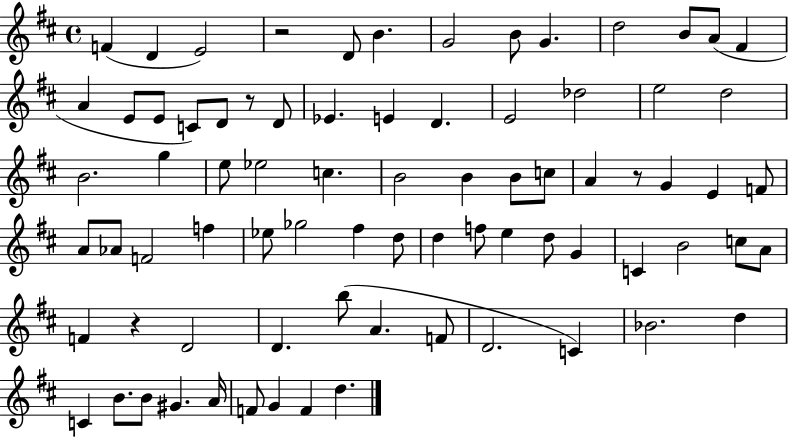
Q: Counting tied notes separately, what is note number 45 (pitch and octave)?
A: F#5